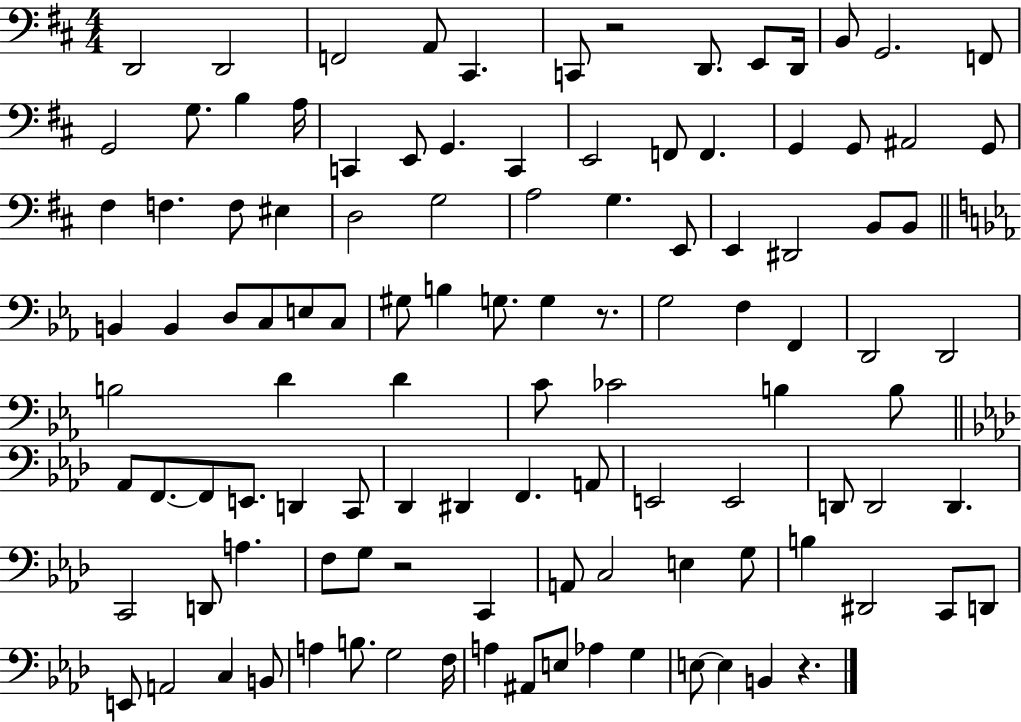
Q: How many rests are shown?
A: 4